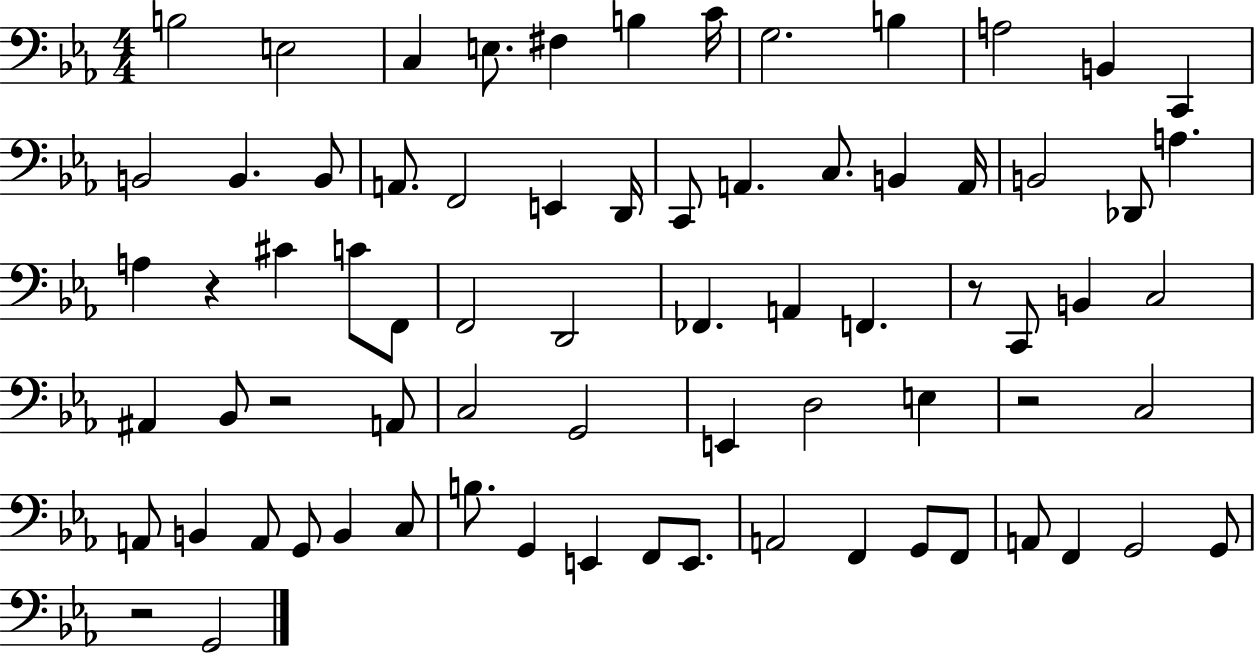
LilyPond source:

{
  \clef bass
  \numericTimeSignature
  \time 4/4
  \key ees \major
  b2 e2 | c4 e8. fis4 b4 c'16 | g2. b4 | a2 b,4 c,4 | \break b,2 b,4. b,8 | a,8. f,2 e,4 d,16 | c,8 a,4. c8. b,4 a,16 | b,2 des,8 a4. | \break a4 r4 cis'4 c'8 f,8 | f,2 d,2 | fes,4. a,4 f,4. | r8 c,8 b,4 c2 | \break ais,4 bes,8 r2 a,8 | c2 g,2 | e,4 d2 e4 | r2 c2 | \break a,8 b,4 a,8 g,8 b,4 c8 | b8. g,4 e,4 f,8 e,8. | a,2 f,4 g,8 f,8 | a,8 f,4 g,2 g,8 | \break r2 g,2 | \bar "|."
}